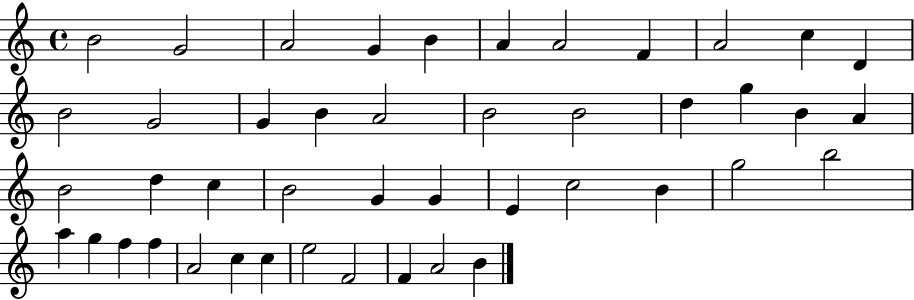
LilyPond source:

{
  \clef treble
  \time 4/4
  \defaultTimeSignature
  \key c \major
  b'2 g'2 | a'2 g'4 b'4 | a'4 a'2 f'4 | a'2 c''4 d'4 | \break b'2 g'2 | g'4 b'4 a'2 | b'2 b'2 | d''4 g''4 b'4 a'4 | \break b'2 d''4 c''4 | b'2 g'4 g'4 | e'4 c''2 b'4 | g''2 b''2 | \break a''4 g''4 f''4 f''4 | a'2 c''4 c''4 | e''2 f'2 | f'4 a'2 b'4 | \break \bar "|."
}